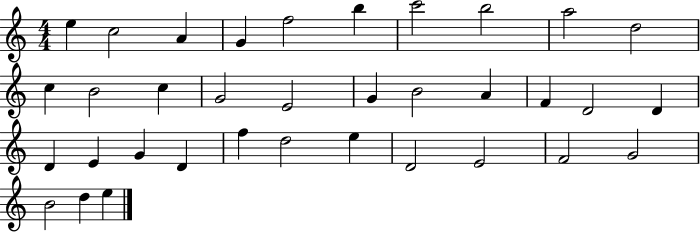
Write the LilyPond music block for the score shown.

{
  \clef treble
  \numericTimeSignature
  \time 4/4
  \key c \major
  e''4 c''2 a'4 | g'4 f''2 b''4 | c'''2 b''2 | a''2 d''2 | \break c''4 b'2 c''4 | g'2 e'2 | g'4 b'2 a'4 | f'4 d'2 d'4 | \break d'4 e'4 g'4 d'4 | f''4 d''2 e''4 | d'2 e'2 | f'2 g'2 | \break b'2 d''4 e''4 | \bar "|."
}